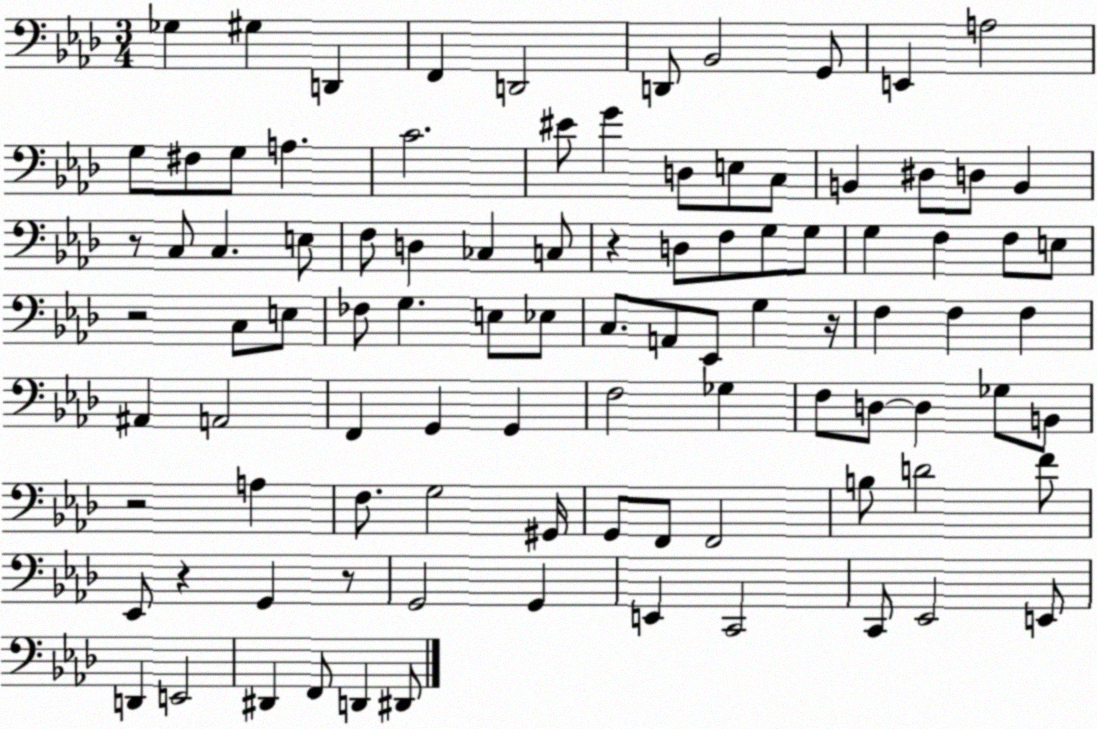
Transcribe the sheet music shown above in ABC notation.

X:1
T:
M:3/4
L:1/8
K:Ab clef=bass
_G,2 ^G,2 =D,,2 | F,,2 =D,,4 | =D,, B,,4 G,, | =E,,2 =A,4 |
G, ^F, G, =A,3 | C6 | ^E G2 =D, =E, C, | =B,,2 ^D, =D, =B,,2 |
z C, C,3 =E, | F, =D,2 _C,2 =C, | z2 =D, F, G, G, | G,2 F,2 F, =E, |
z4 C, =E, | _F, G,3 =E, _E, | C,3/2 =A,, E,, G,2 z/2 | F,2 F,2 F,2 |
^A,,2 =A,,4 | F,,2 G,,2 G,,2 | F,4 _G,2 | F, =D,- =D,2 _G, =B,, |
z4 =A,2 | F,3/2 G,4 ^G,,/2 | G,, F,, F,,4 | =B, =D4 F |
E,, z2 G,,2 z | G,,4 G,,2 | =E,,2 C,,4 | C,, E,,4 =E,, |
=D,,2 =E,,4 | ^D,,2 F,, =D,,2 ^D,, |]